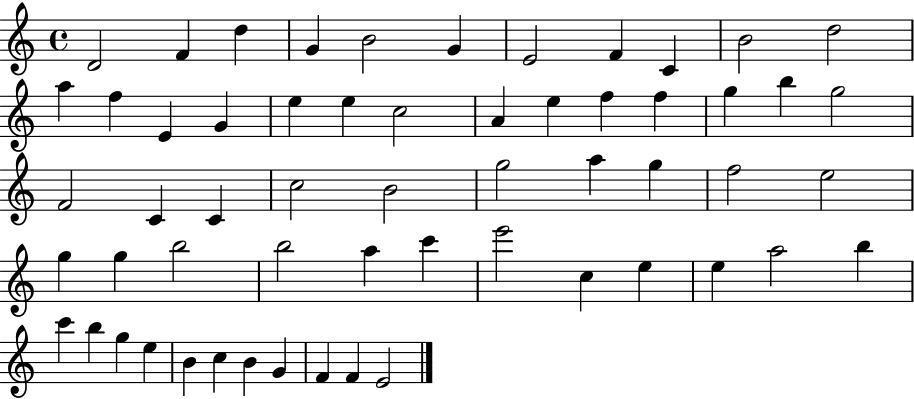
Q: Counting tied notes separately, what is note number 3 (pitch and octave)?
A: D5